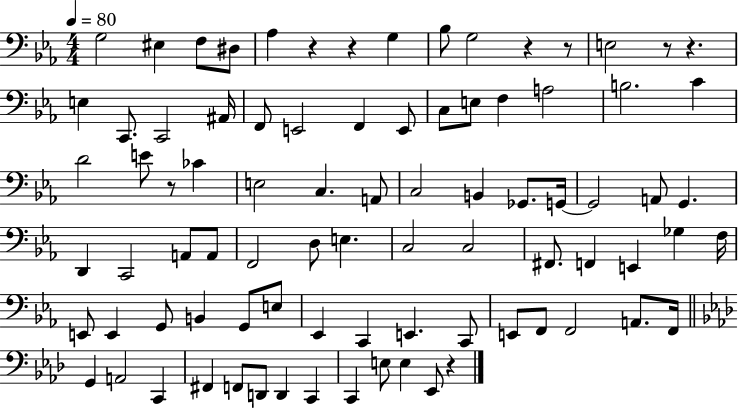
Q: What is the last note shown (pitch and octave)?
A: Eb2